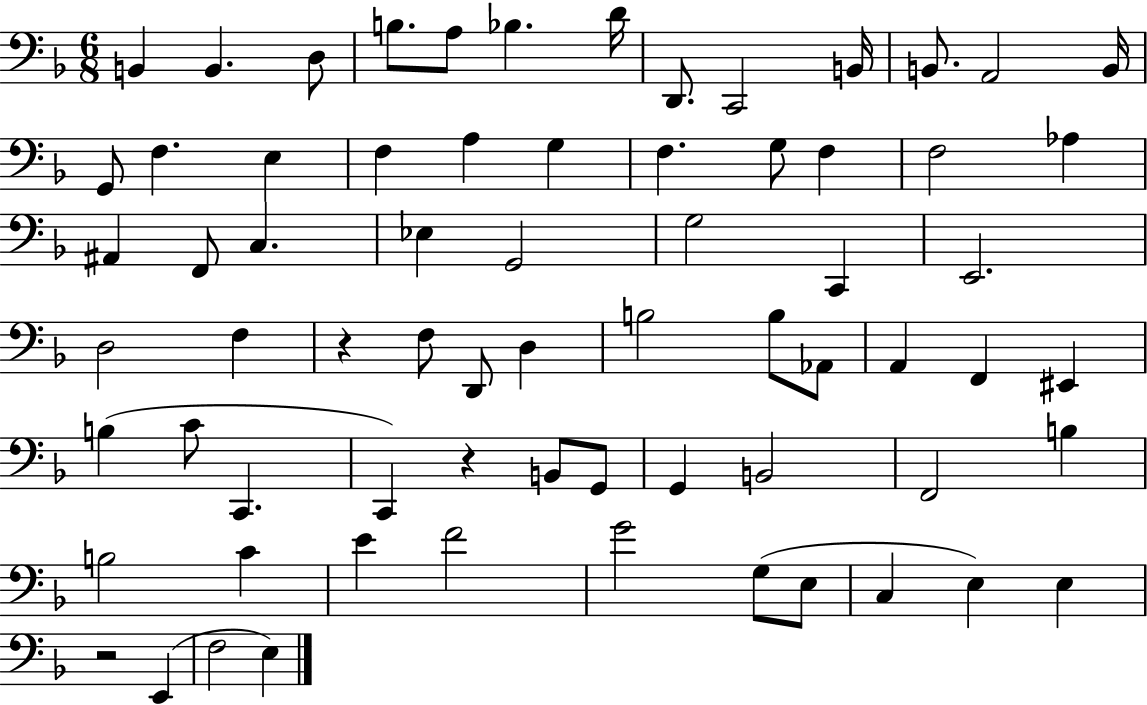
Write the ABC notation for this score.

X:1
T:
M:6/8
L:1/8
K:F clef=bass
=B,,2 =B,,3 D, | =B,3/2 A, _B,3 D/2 | D,,3/2 C,,4 =B,,/2 | =B,,3/2 A,,4 =B,,/2 |
G,, F,3 E,2 | F,2 A,2 G,2 | F,3 G, F,2 | F,4 _A,2 |
^A,,2 F,, C,3 | _E,2 G,,4 | G,4 C,,2 | E,,6 |
D,4 F,2 | z2 F, D,, D,2 | =B,4 =B, _A,, | A,,2 F,,2 ^E,,2 |
(=B,2 C C,,3 | C,,2) z2 =B,, G,, | G,,2 =B,,4 | F,,4 =B,2 |
=B,4 C2 | E2 F4 | G4 (G, E, | C,2 E,2) E,2 |
z4 (E,,2 | F,4 E,2) |]